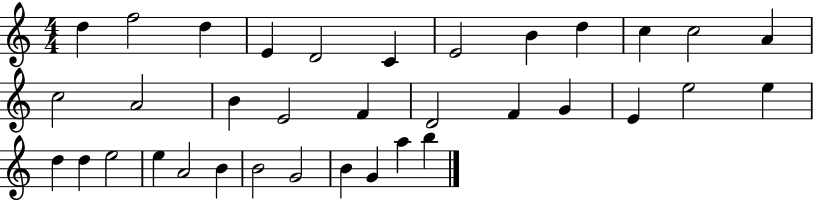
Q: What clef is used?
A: treble